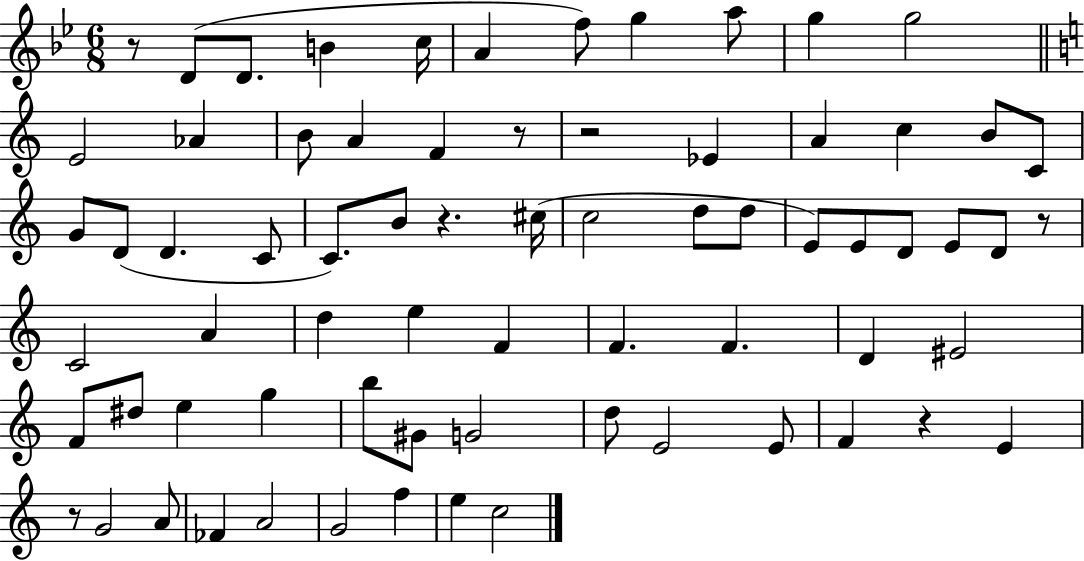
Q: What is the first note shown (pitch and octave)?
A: D4